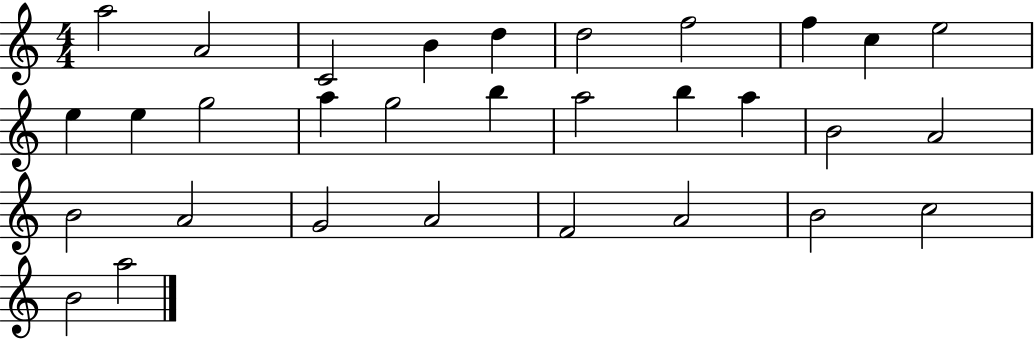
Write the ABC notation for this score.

X:1
T:
M:4/4
L:1/8
K:C
a4 A4 | C4 B2 d2 | d4 f4 | f2 c2 e4 |
e2 e2 g4 | a2 g4 b2 | a4 b2 a2 | B4 A4 |
B4 A4 | G4 A4 | F4 A4 | B4 c4 |
B4 a4 |]